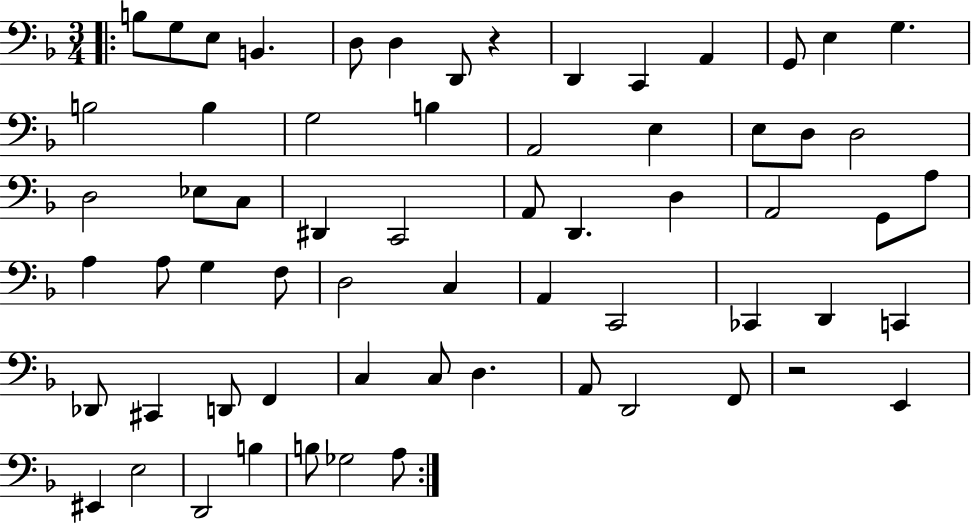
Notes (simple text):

B3/e G3/e E3/e B2/q. D3/e D3/q D2/e R/q D2/q C2/q A2/q G2/e E3/q G3/q. B3/h B3/q G3/h B3/q A2/h E3/q E3/e D3/e D3/h D3/h Eb3/e C3/e D#2/q C2/h A2/e D2/q. D3/q A2/h G2/e A3/e A3/q A3/e G3/q F3/e D3/h C3/q A2/q C2/h Cb2/q D2/q C2/q Db2/e C#2/q D2/e F2/q C3/q C3/e D3/q. A2/e D2/h F2/e R/h E2/q E#2/q E3/h D2/h B3/q B3/e Gb3/h A3/e